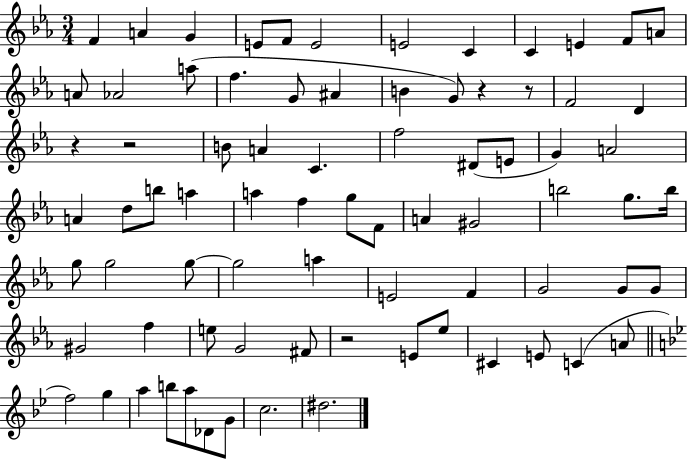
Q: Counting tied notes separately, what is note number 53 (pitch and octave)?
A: G4